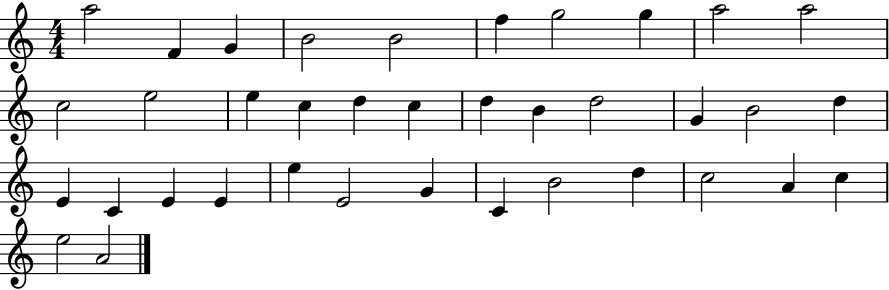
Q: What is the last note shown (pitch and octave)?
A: A4